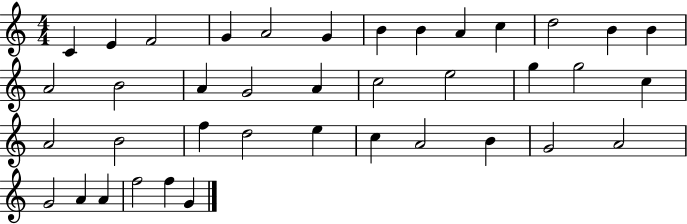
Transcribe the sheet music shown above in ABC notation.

X:1
T:
M:4/4
L:1/8
K:C
C2 E2 F4 | G2 A4 G2 | B2 B2 A2 c2 | d4 B2 B2 |
A4 B4 | A2 G4 A2 | c4 e4 | g2 g4 c2 |
A4 B4 | f2 d4 e2 | c2 A4 B2 | G4 A4 |
G4 A2 A2 | f4 f2 G2 |]